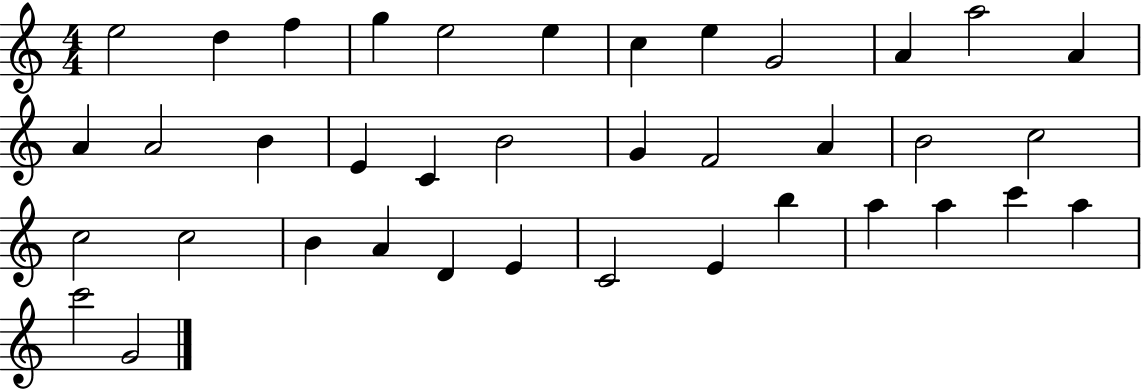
E5/h D5/q F5/q G5/q E5/h E5/q C5/q E5/q G4/h A4/q A5/h A4/q A4/q A4/h B4/q E4/q C4/q B4/h G4/q F4/h A4/q B4/h C5/h C5/h C5/h B4/q A4/q D4/q E4/q C4/h E4/q B5/q A5/q A5/q C6/q A5/q C6/h G4/h